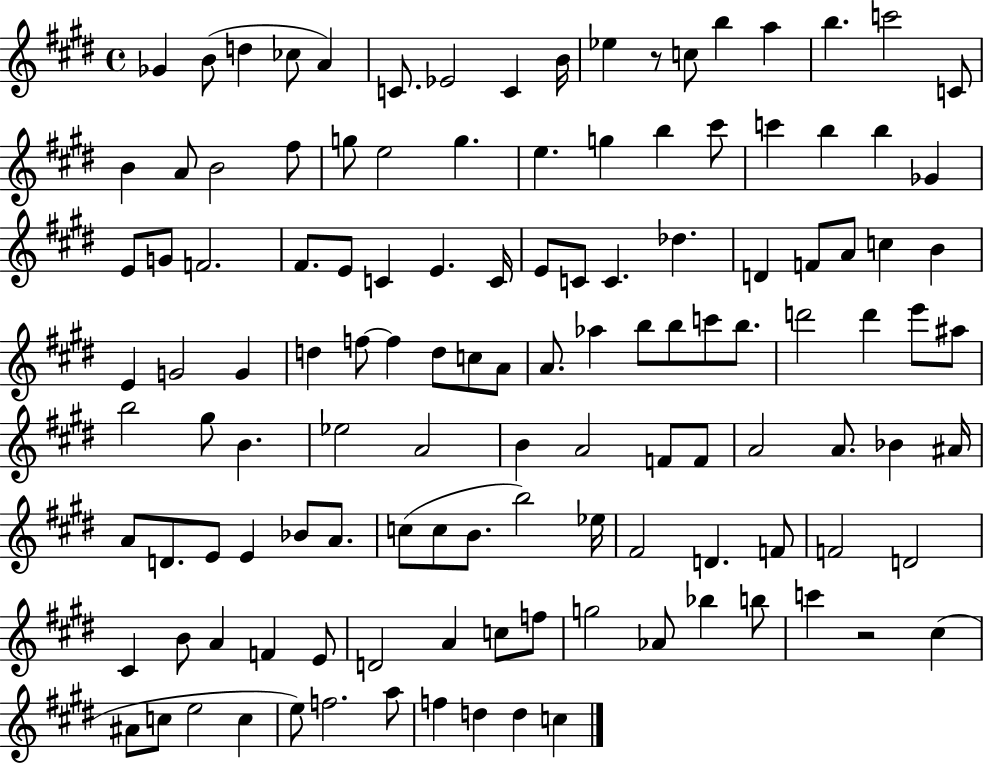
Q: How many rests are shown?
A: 2